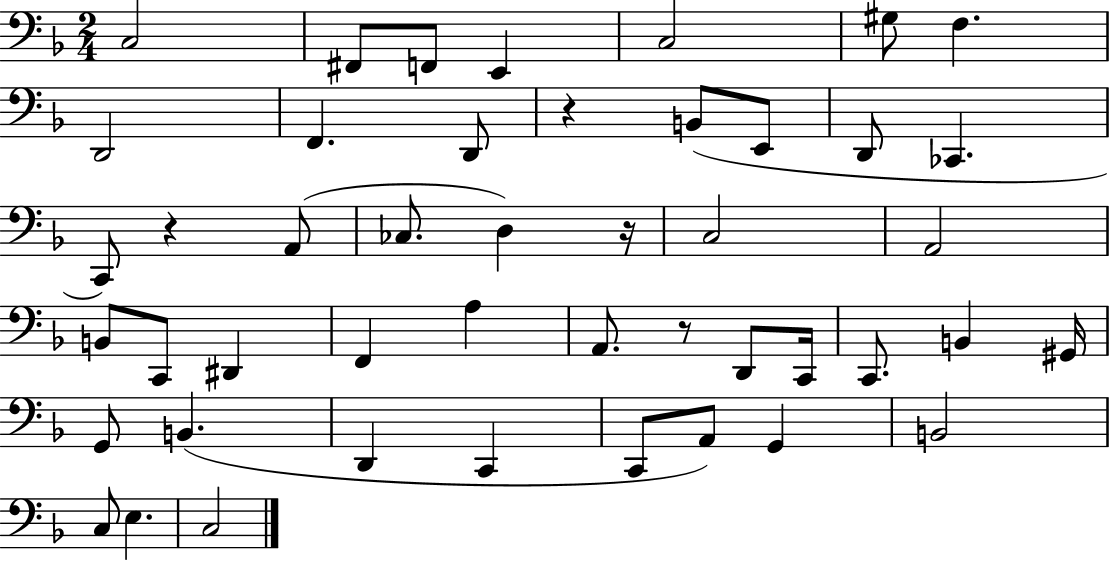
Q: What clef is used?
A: bass